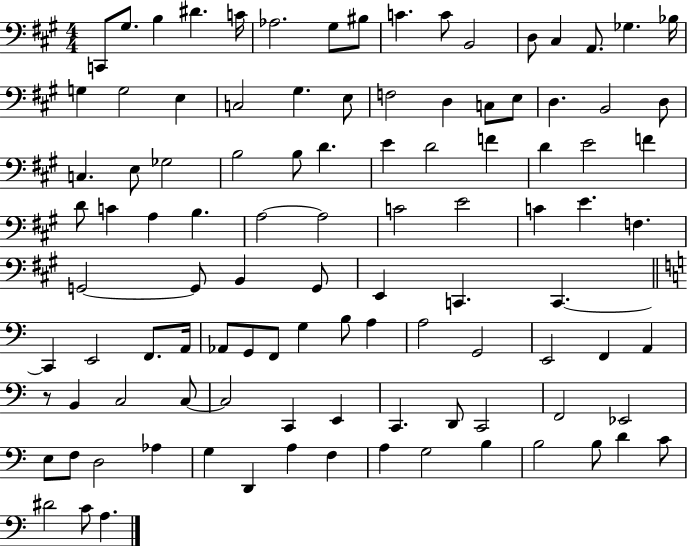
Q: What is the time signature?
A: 4/4